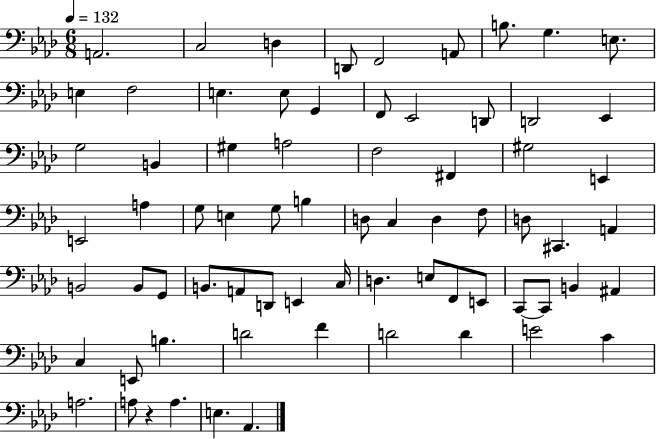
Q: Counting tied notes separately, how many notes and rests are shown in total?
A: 71